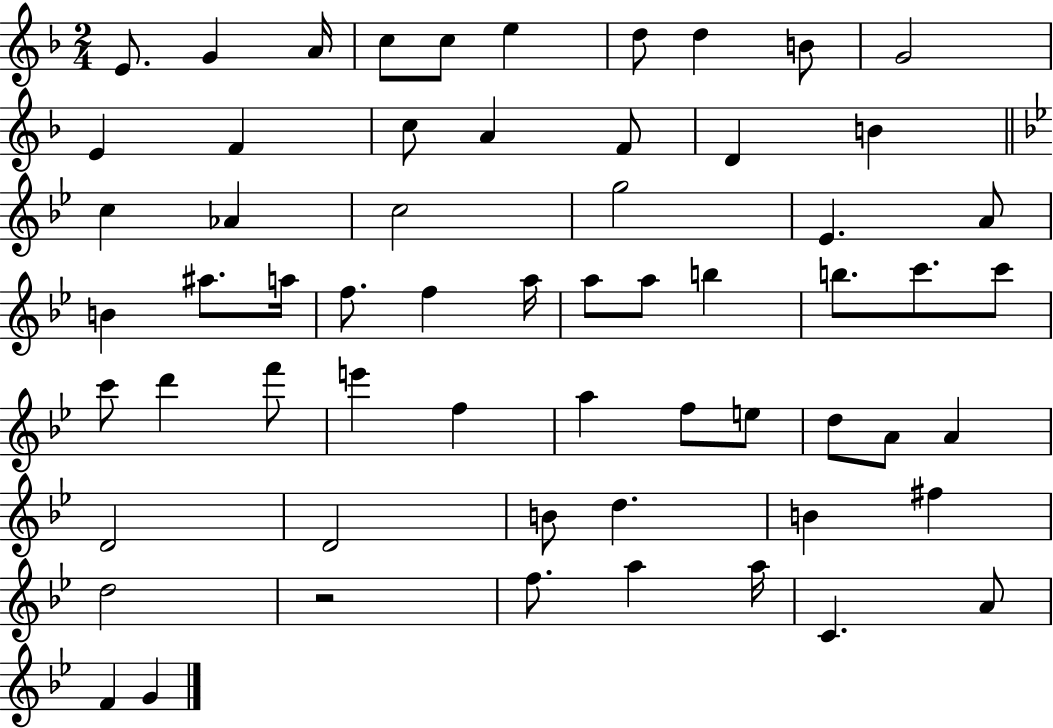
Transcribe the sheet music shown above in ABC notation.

X:1
T:
M:2/4
L:1/8
K:F
E3/2 G2 A/2 | c c e2 | d d2 =B | G4 |
E2 F2 | c A2 F | D2 =B2 ||
K:Bb
c2 _A2 | c4 | g4 | E3 A |
=B2 ^a3/2 =a/2 | f3/2 f2 a/2 | a a =b2 | =b3/2 c'3/2 c' |
c' d'2 f' | =e'2 f2 | a2 f =e | d A A2 |
D4 | D4 | =B d3 | =B2 ^f2 |
d4 | z4 | f3/2 a2 a/2 | C3 A |
F2 G2 |]